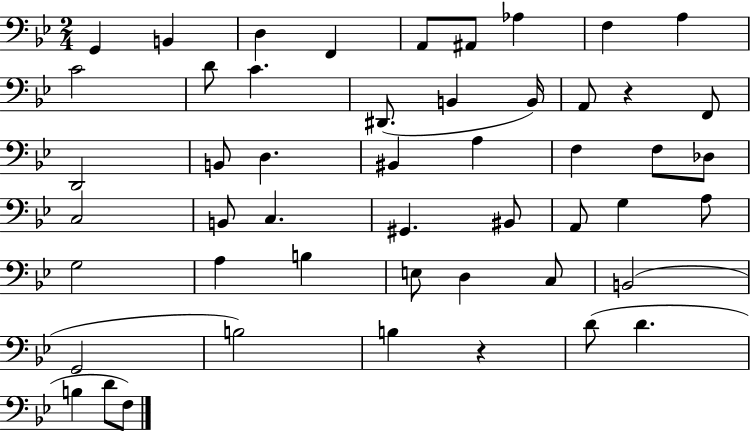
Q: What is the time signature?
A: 2/4